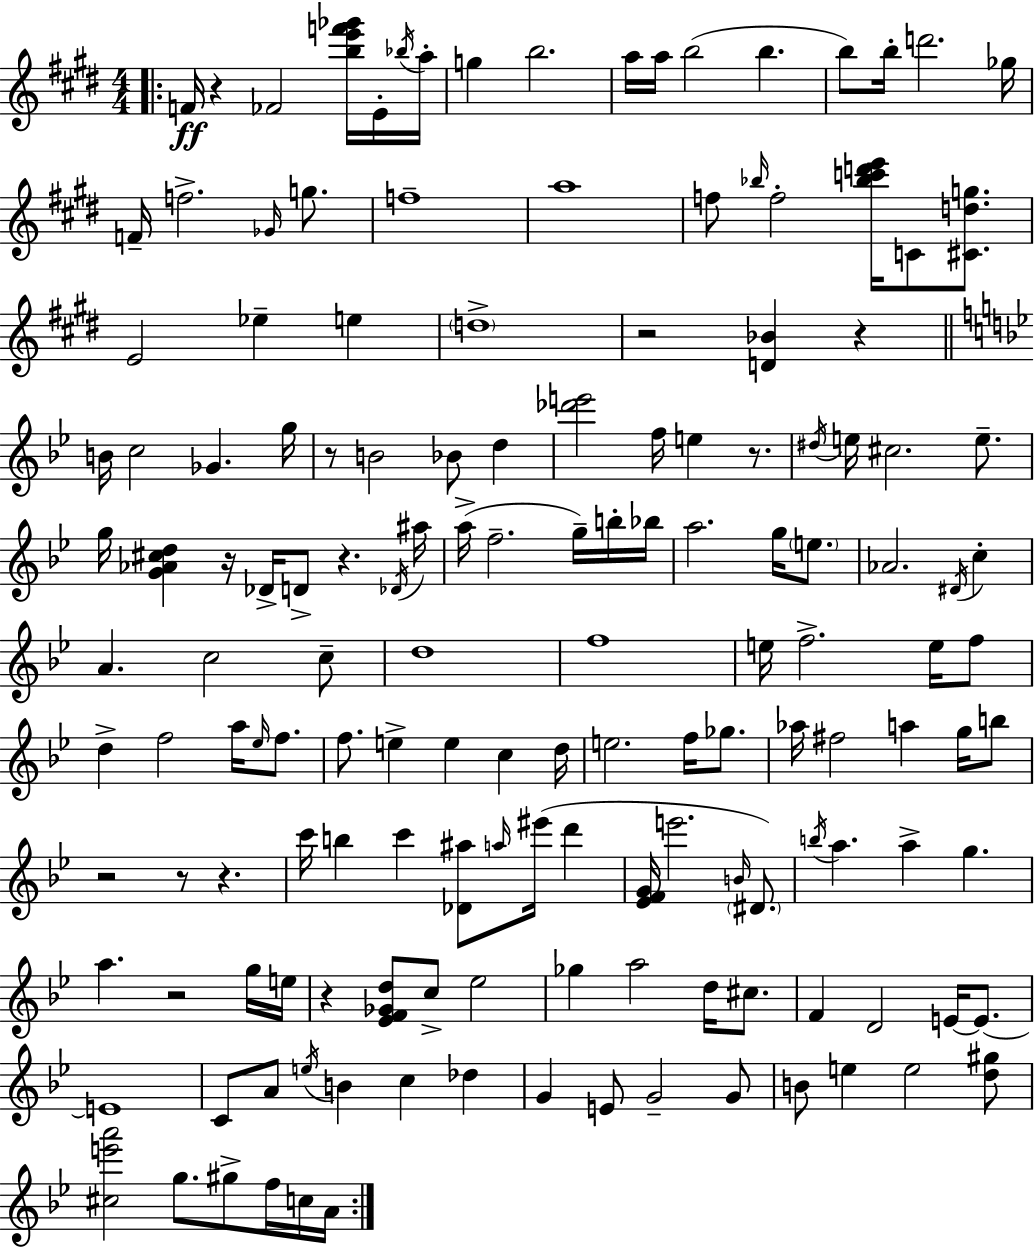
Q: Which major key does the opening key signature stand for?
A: E major